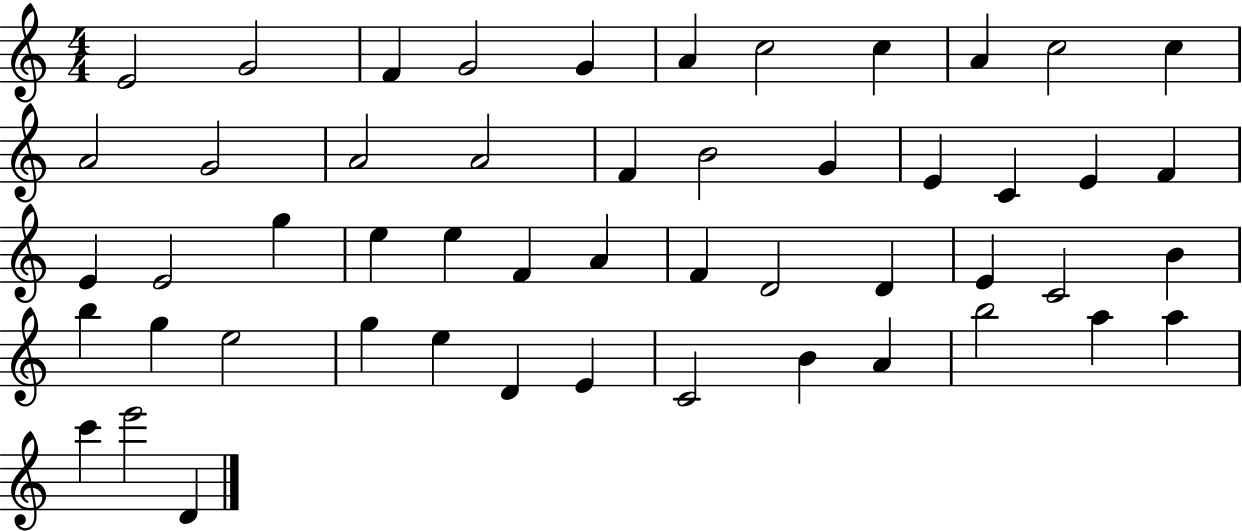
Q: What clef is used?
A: treble